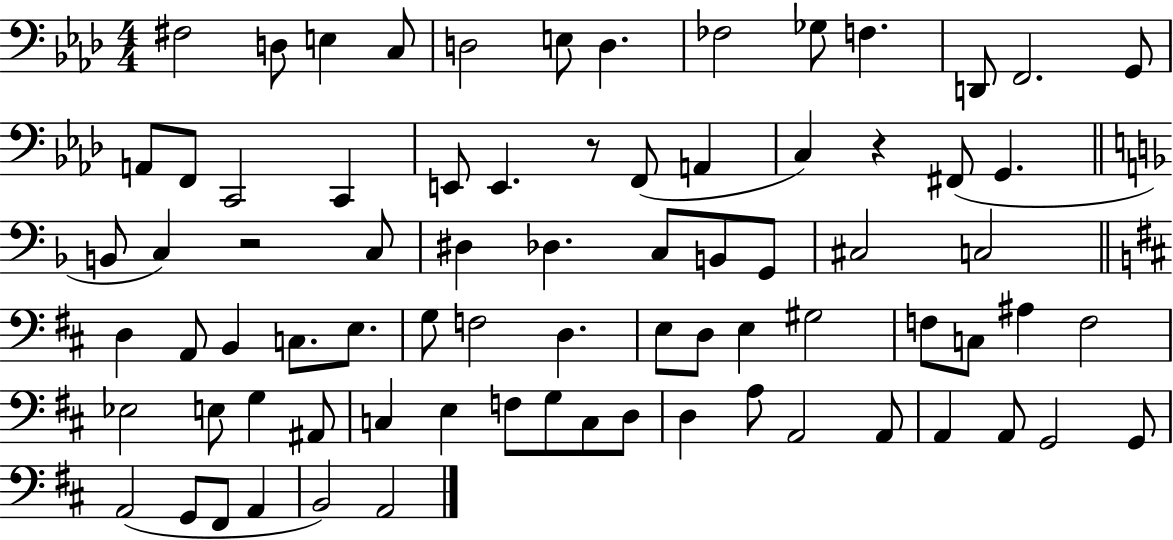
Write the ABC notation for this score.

X:1
T:
M:4/4
L:1/8
K:Ab clef=bass
^F,4 =D, =E,2 C, | =D,4 =E, =D,3 | _F,4 _G, =F,3 | =D,, F,,6 G,, |
=A,, F,, C,,4 C,,2 | =E,, =E,,3 z (F,, =A,,2 | C,2) z2 (^F,, G,,3 ||
K:Dm clef=bass
=B,, C,2) z4 C, | ^D,2 _D,3 C, =B,, G,, | ^C,4 =C,4 ||
K:D clef=bass
D,2 A,, B,,2 =C,3/2 E,3/2 | G, =F,4 D,3 | E, D, E,2 ^G,4 | =F, =C, ^A,2 =F,4 |
_E,4 =E, G,2 ^A,, | =C,2 E,2 =F, G, =C, D, | D,2 A, A,,4 A,, | A,,2 A,, G,,4 G,, |
(A,,4 G,, F,, A,,2 | B,,4) A,,4 |]